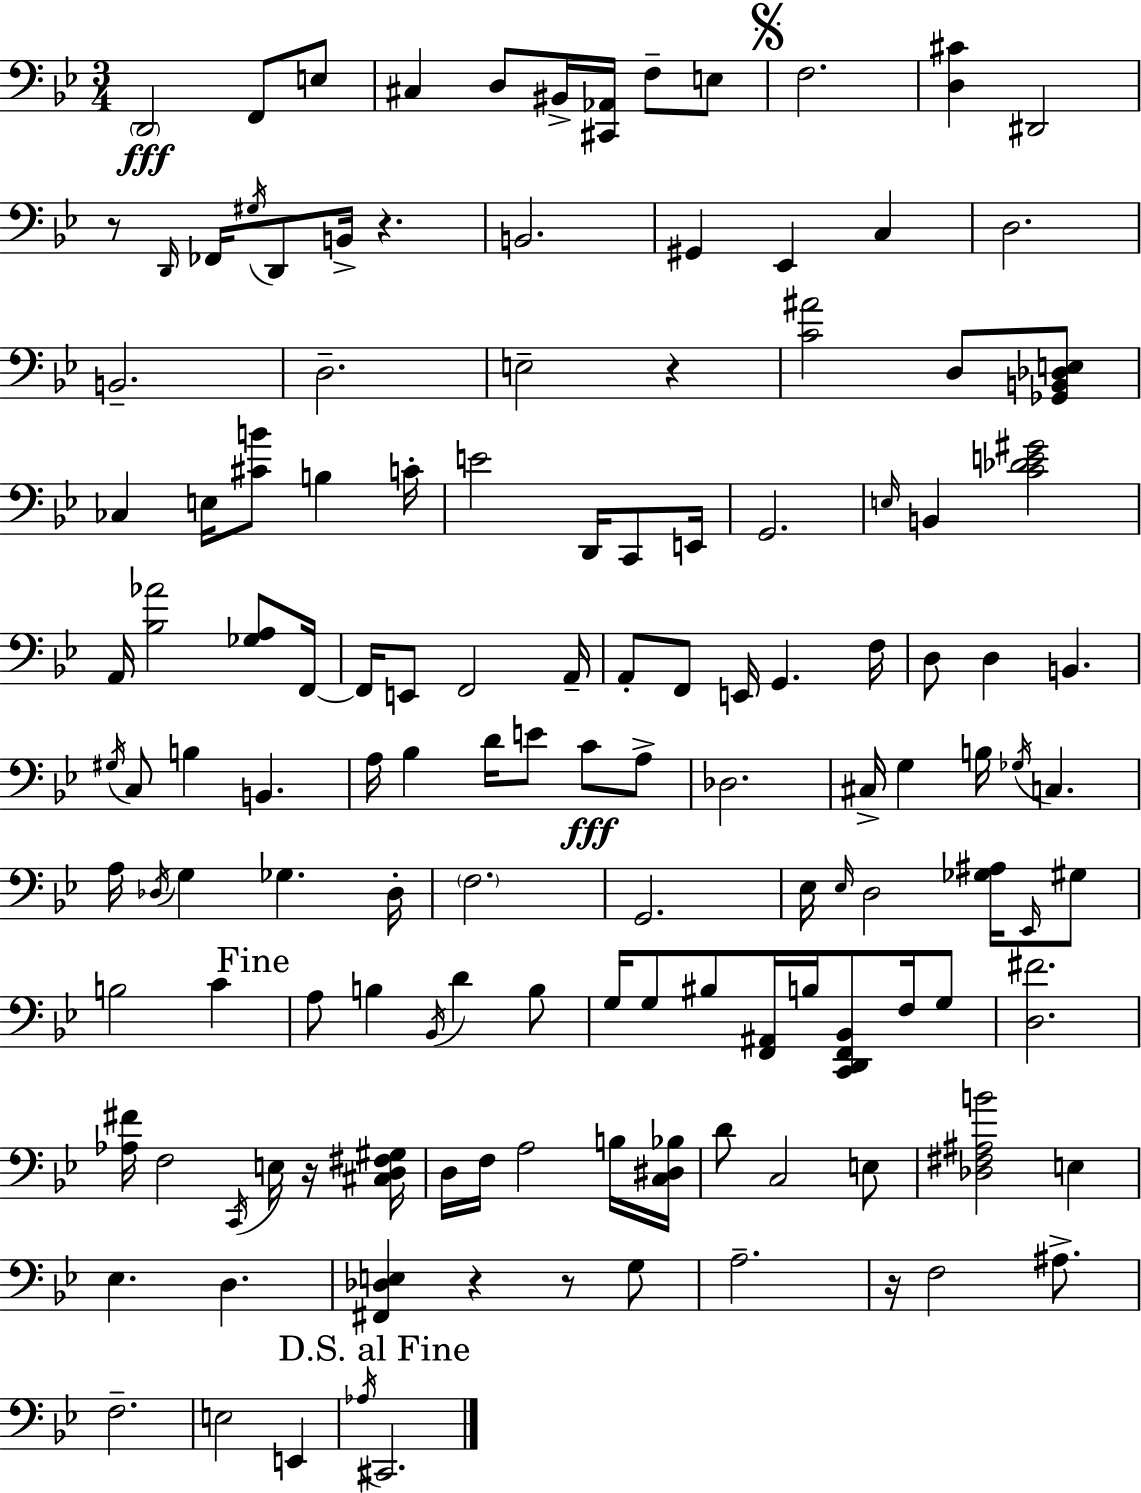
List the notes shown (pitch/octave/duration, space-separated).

D2/h F2/e E3/e C#3/q D3/e B#2/s [C#2,Ab2]/s F3/e E3/e F3/h. [D3,C#4]/q D#2/h R/e {D2/s} Fb2/s {G#3/s} D2/e B2/s R/q. B2/h. G#2/q Eb2/q C3/q D3/h. B2/h. D3/h. E3/h R/q [C4,A#4]/h D3/e [Gb2,B2,Db3,E3]/e Cb3/q E3/s [C#4,B4]/e B3/q C4/s E4/h D2/s C2/e E2/s G2/h. {E3/s} B2/q [C4,Db4,E4,G#4]/h A2/s [Bb3,Ab4]/h [Gb3,A3]/e F2/s F2/s E2/e F2/h A2/s A2/e F2/e E2/s G2/q. F3/s D3/e D3/q B2/q. {G#3/s} C3/e B3/q B2/q. A3/s Bb3/q D4/s E4/e C4/e A3/e Db3/h. C#3/s G3/q B3/s {Gb3/s} C3/q. A3/s {Db3/s} G3/q Gb3/q. Db3/s F3/h. G2/h. Eb3/s {Eb3/s} D3/h [Gb3,A#3]/s {Eb2/s} G#3/e B3/h C4/q A3/e B3/q {Bb2/s} D4/q B3/e G3/s G3/e B#3/e [F2,A#2]/s B3/s [C2,D2,F2,Bb2]/e F3/s G3/e [D3,F#4]/h. [Ab3,F#4]/s F3/h {C2/s} E3/s R/s [C#3,D3,F#3,G#3]/s D3/s F3/s A3/h B3/s [C3,D#3,Bb3]/s D4/e C3/h E3/e [Db3,F#3,A#3,B4]/h E3/q Eb3/q. D3/q. [F#2,Db3,E3]/q R/q R/e G3/e A3/h. R/s F3/h A#3/e. F3/h. E3/h E2/q {Ab3/s} C#2/h.